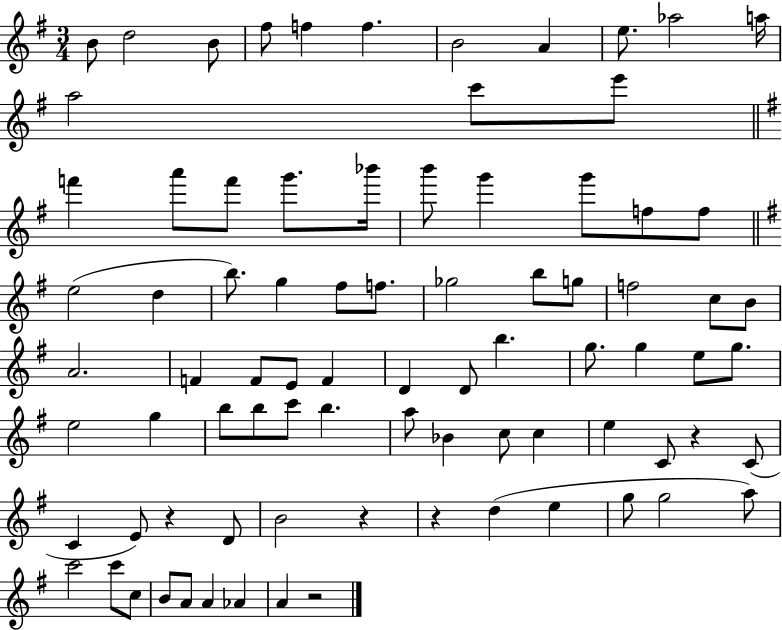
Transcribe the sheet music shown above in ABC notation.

X:1
T:
M:3/4
L:1/8
K:G
B d4 B | f =f2 =f3 | B4 A2 | e3/2 _a4 =a/2 |
a4 c' e' ||
K:Em
=f'2 a' =f' g'3/2 _b'/2 | b' g'2 g' =f =f ||
K:Em
(e4 d2 | b3/2) g2 f =f3/2 | _g4 b =g | =f4 c B |
A6 | =F2 =F E =F2 | D2 D b3 | g3/2 g2 e g3/2 |
e4 g2 | b b c' b3 | a _B2 c c2 | e2 C z2 (C |
C2 E) z2 D | B4 z2 | z2 (d2 e2 | g g4 a) |
c'4 c' c | B A A2 _A2 | A2 z4 |]